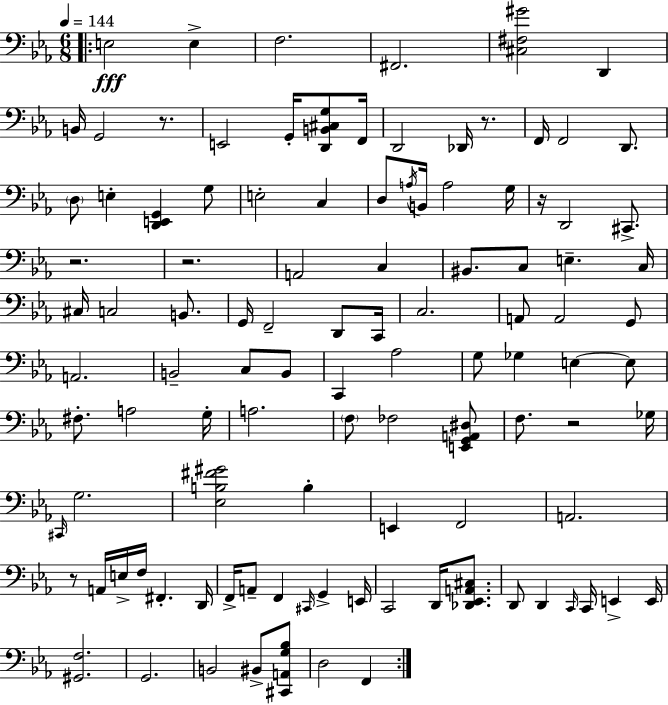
{
  \clef bass
  \numericTimeSignature
  \time 6/8
  \key ees \major
  \tempo 4 = 144
  \repeat volta 2 { \bar ".|:" e2\fff e4-> | f2. | fis,2. | <cis fis gis'>2 d,4 | \break b,16 g,2 r8. | e,2 g,16-. <d, b, cis g>8 f,16 | d,2 des,16 r8. | f,16 f,2 d,8. | \break \parenthesize d8 e4-. <d, e, g,>4 g8 | e2-. c4 | d8 \acciaccatura { a16 } b,16 a2 g16 | r16 d,2 cis,8.-> | \break r2. | r2. | a,2 c4 | bis,8. c8 e4.-- c16 | \break cis16 c2 b,8. | g,16 f,2-- d,8 c,16 | c2. | a,8 a,2 g,8 | \break a,2. | b,2-- c8 b,8 | c,4 aes2 | g8 ges4 e4~ e8 | \break fis8.-. a2 g16-. | a2. | \parenthesize f8 fes2 <e, g, a, dis>8 | f8. r2 ges16 | \break \grace { cis,16 } g2. | <ees b fis' gis'>2 b4-. | e,4 f,2 | a,2. | \break r8 a,16 e16-> f16 fis,4.-. d,16 | f,16-> a,8-- f,4 \grace { cis,16 } g,4-> e,16 | c,2 d,16 <des, ees, a, cis>8. | d,8 d,4 \grace { c,16 } c,16 e,4-> e,16 | \break <gis, f>2. | g,2. | b,2 bis,8-> <cis, a, g bes>8 | d2 f,4 | \break }
}